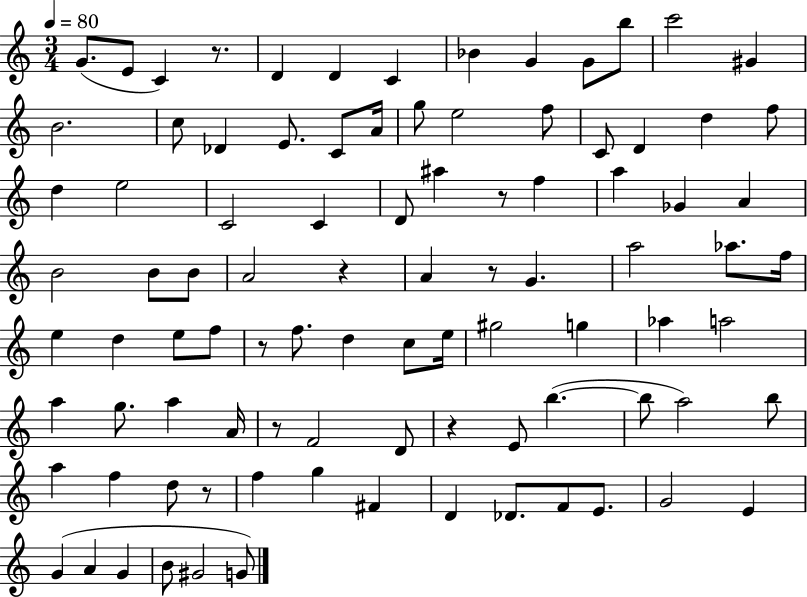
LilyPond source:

{
  \clef treble
  \numericTimeSignature
  \time 3/4
  \key c \major
  \tempo 4 = 80
  g'8.( e'8 c'4) r8. | d'4 d'4 c'4 | bes'4 g'4 g'8 b''8 | c'''2 gis'4 | \break b'2. | c''8 des'4 e'8. c'8 a'16 | g''8 e''2 f''8 | c'8 d'4 d''4 f''8 | \break d''4 e''2 | c'2 c'4 | d'8 ais''4 r8 f''4 | a''4 ges'4 a'4 | \break b'2 b'8 b'8 | a'2 r4 | a'4 r8 g'4. | a''2 aes''8. f''16 | \break e''4 d''4 e''8 f''8 | r8 f''8. d''4 c''8 e''16 | gis''2 g''4 | aes''4 a''2 | \break a''4 g''8. a''4 a'16 | r8 f'2 d'8 | r4 e'8 b''4.~( | b''8 a''2) b''8 | \break a''4 f''4 d''8 r8 | f''4 g''4 fis'4 | d'4 des'8. f'8 e'8. | g'2 e'4 | \break g'4( a'4 g'4 | b'8 gis'2 g'8) | \bar "|."
}